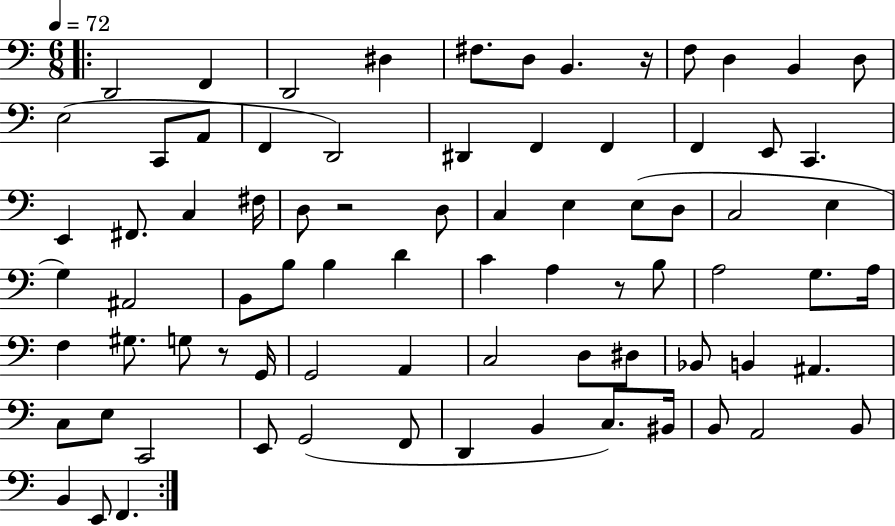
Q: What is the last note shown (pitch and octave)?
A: F2